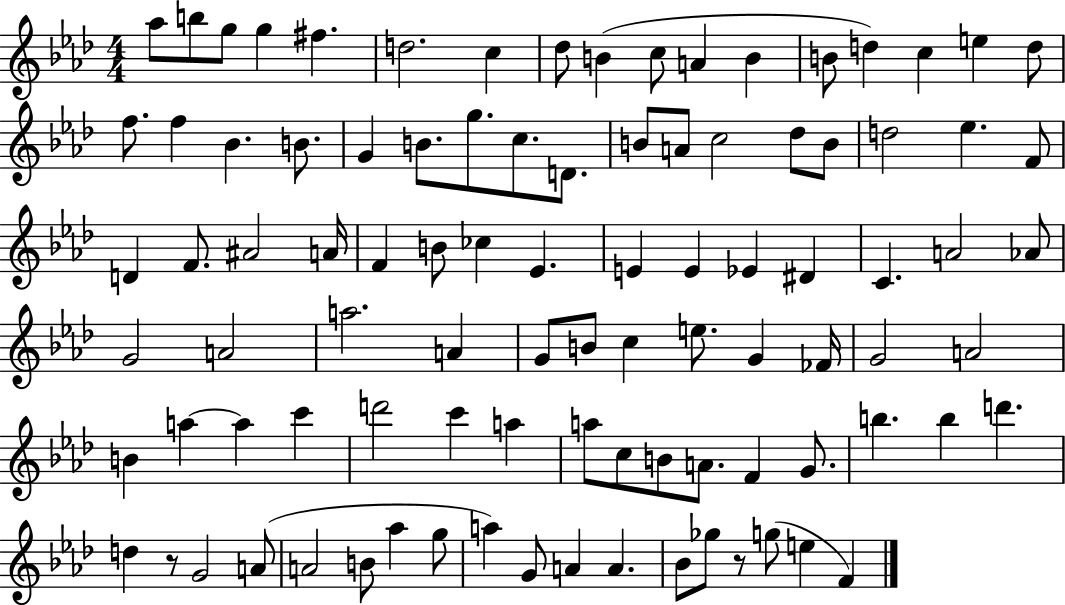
Ab5/e B5/e G5/e G5/q F#5/q. D5/h. C5/q Db5/e B4/q C5/e A4/q B4/q B4/e D5/q C5/q E5/q D5/e F5/e. F5/q Bb4/q. B4/e. G4/q B4/e. G5/e. C5/e. D4/e. B4/e A4/e C5/h Db5/e B4/e D5/h Eb5/q. F4/e D4/q F4/e. A#4/h A4/s F4/q B4/e Cb5/q Eb4/q. E4/q E4/q Eb4/q D#4/q C4/q. A4/h Ab4/e G4/h A4/h A5/h. A4/q G4/e B4/e C5/q E5/e. G4/q Fb4/s G4/h A4/h B4/q A5/q A5/q C6/q D6/h C6/q A5/q A5/e C5/e B4/e A4/e. F4/q G4/e. B5/q. B5/q D6/q. D5/q R/e G4/h A4/e A4/h B4/e Ab5/q G5/e A5/q G4/e A4/q A4/q. Bb4/e Gb5/e R/e G5/e E5/q F4/q